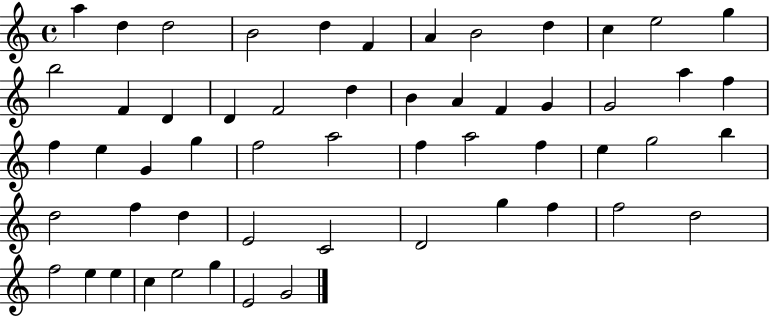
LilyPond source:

{
  \clef treble
  \time 4/4
  \defaultTimeSignature
  \key c \major
  a''4 d''4 d''2 | b'2 d''4 f'4 | a'4 b'2 d''4 | c''4 e''2 g''4 | \break b''2 f'4 d'4 | d'4 f'2 d''4 | b'4 a'4 f'4 g'4 | g'2 a''4 f''4 | \break f''4 e''4 g'4 g''4 | f''2 a''2 | f''4 a''2 f''4 | e''4 g''2 b''4 | \break d''2 f''4 d''4 | e'2 c'2 | d'2 g''4 f''4 | f''2 d''2 | \break f''2 e''4 e''4 | c''4 e''2 g''4 | e'2 g'2 | \bar "|."
}